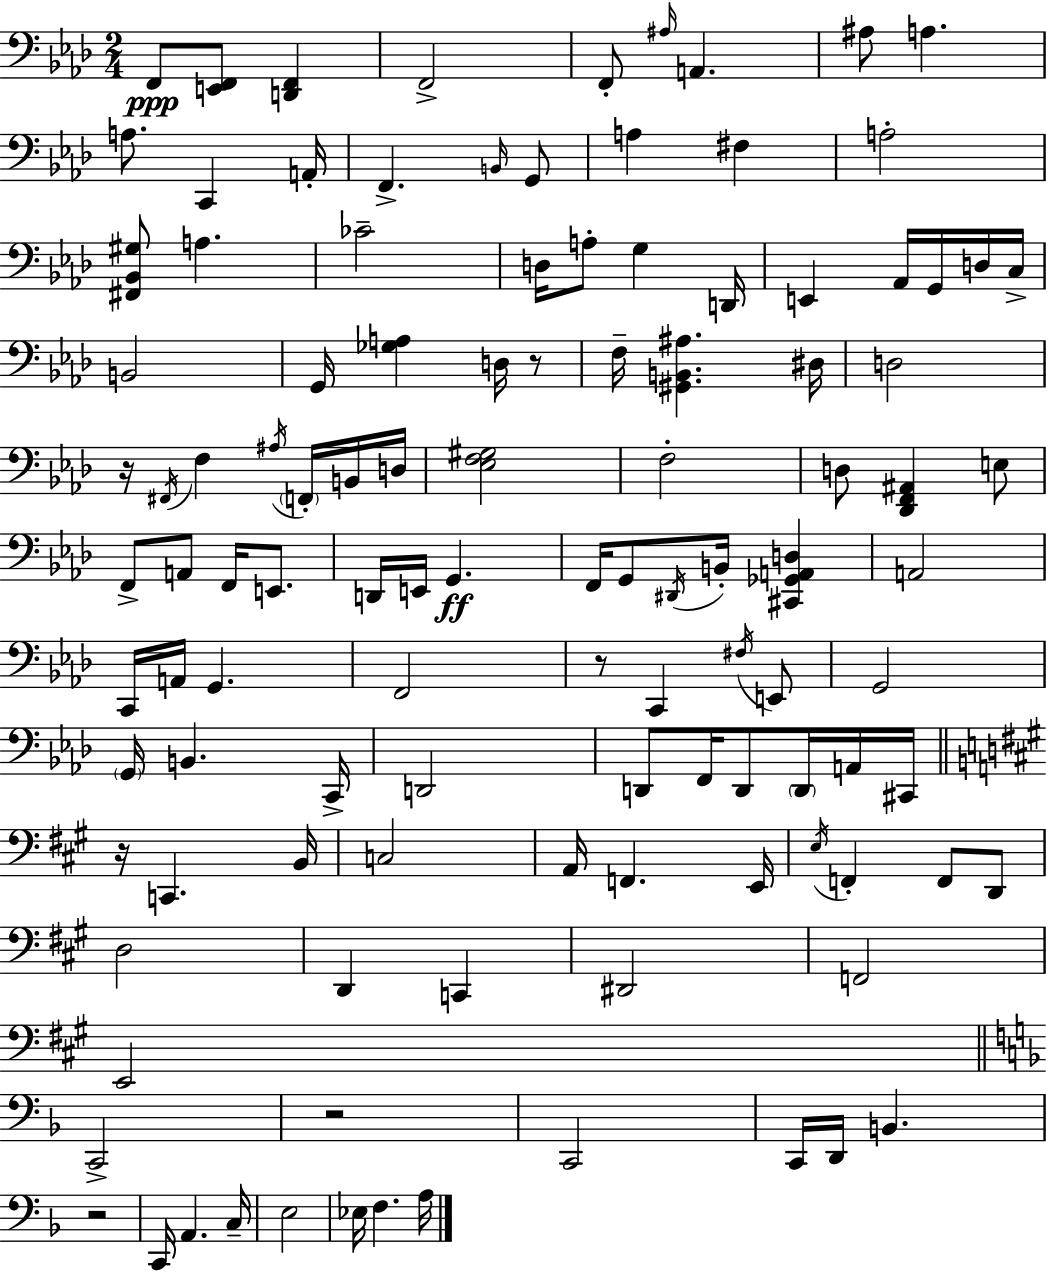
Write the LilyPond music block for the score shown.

{
  \clef bass
  \numericTimeSignature
  \time 2/4
  \key aes \major
  f,8\ppp <e, f,>8 <d, f,>4 | f,2-> | f,8-. \grace { ais16 } a,4. | ais8 a4. | \break a8. c,4 a,16-. | f,4.-> \grace { b,16 } g,8 | a4 fis4 | a2-. | \break <fis, bes, gis>8 a4. | ces'2-- | d16 a8-. g4 d,16 | e,4 aes,16 g,16 d16 c16-> | \break b,2 | g,16 <ges a>4 d16 r8 | f16-- <gis, b, ais>4. dis16 | d2 | \break r16 \acciaccatura { fis,16 } f4 \acciaccatura { ais16 } \parenthesize f,16-. b,16 d16 | <ees f gis>2 | f2-. | d8 <des, f, ais,>4 e8 | \break f,8-> a,8 f,16 e,8. | d,16 e,16 g,4.\ff | f,16 g,8 \acciaccatura { dis,16 } b,16-. <cis, ges, a, d>4 | a,2 | \break c,16 a,16 g,4. | f,2 | r8 c,4 \acciaccatura { fis16 } e,8 | g,2 | \break \parenthesize g,16 b,4. c,16-> | d,2 | d,8 f,16 d,8 \parenthesize d,16 a,16 cis,16 | \bar "||" \break \key a \major r16 c,4. b,16 | c2 | a,16 f,4. e,16 | \acciaccatura { e16 } f,4-. f,8 d,8 | \break d2 | d,4 c,4 | dis,2 | f,2 | \break e,2 | \bar "||" \break \key f \major c,2-> | r2 | c,2 | c,16 d,16 b,4. | \break r2 | c,16 a,4. c16-- | e2 | ees16 f4. a16 | \break \bar "|."
}